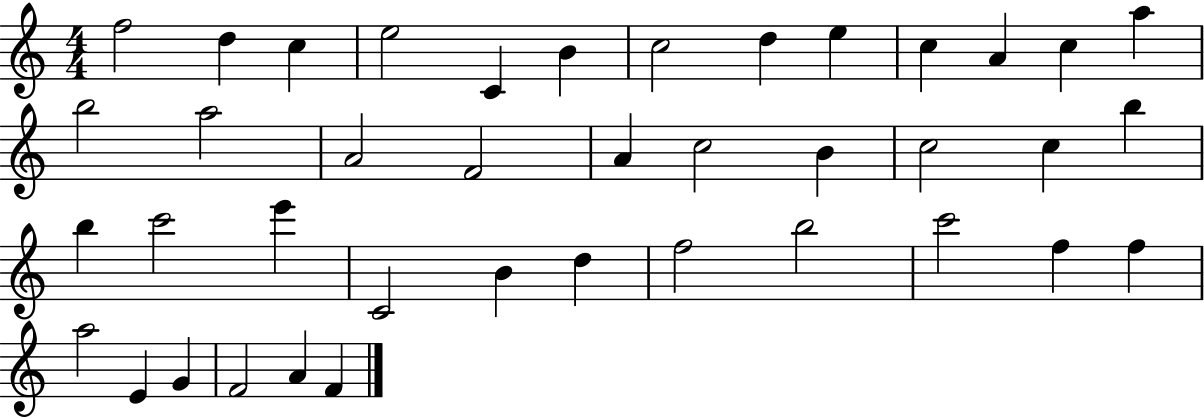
{
  \clef treble
  \numericTimeSignature
  \time 4/4
  \key c \major
  f''2 d''4 c''4 | e''2 c'4 b'4 | c''2 d''4 e''4 | c''4 a'4 c''4 a''4 | \break b''2 a''2 | a'2 f'2 | a'4 c''2 b'4 | c''2 c''4 b''4 | \break b''4 c'''2 e'''4 | c'2 b'4 d''4 | f''2 b''2 | c'''2 f''4 f''4 | \break a''2 e'4 g'4 | f'2 a'4 f'4 | \bar "|."
}